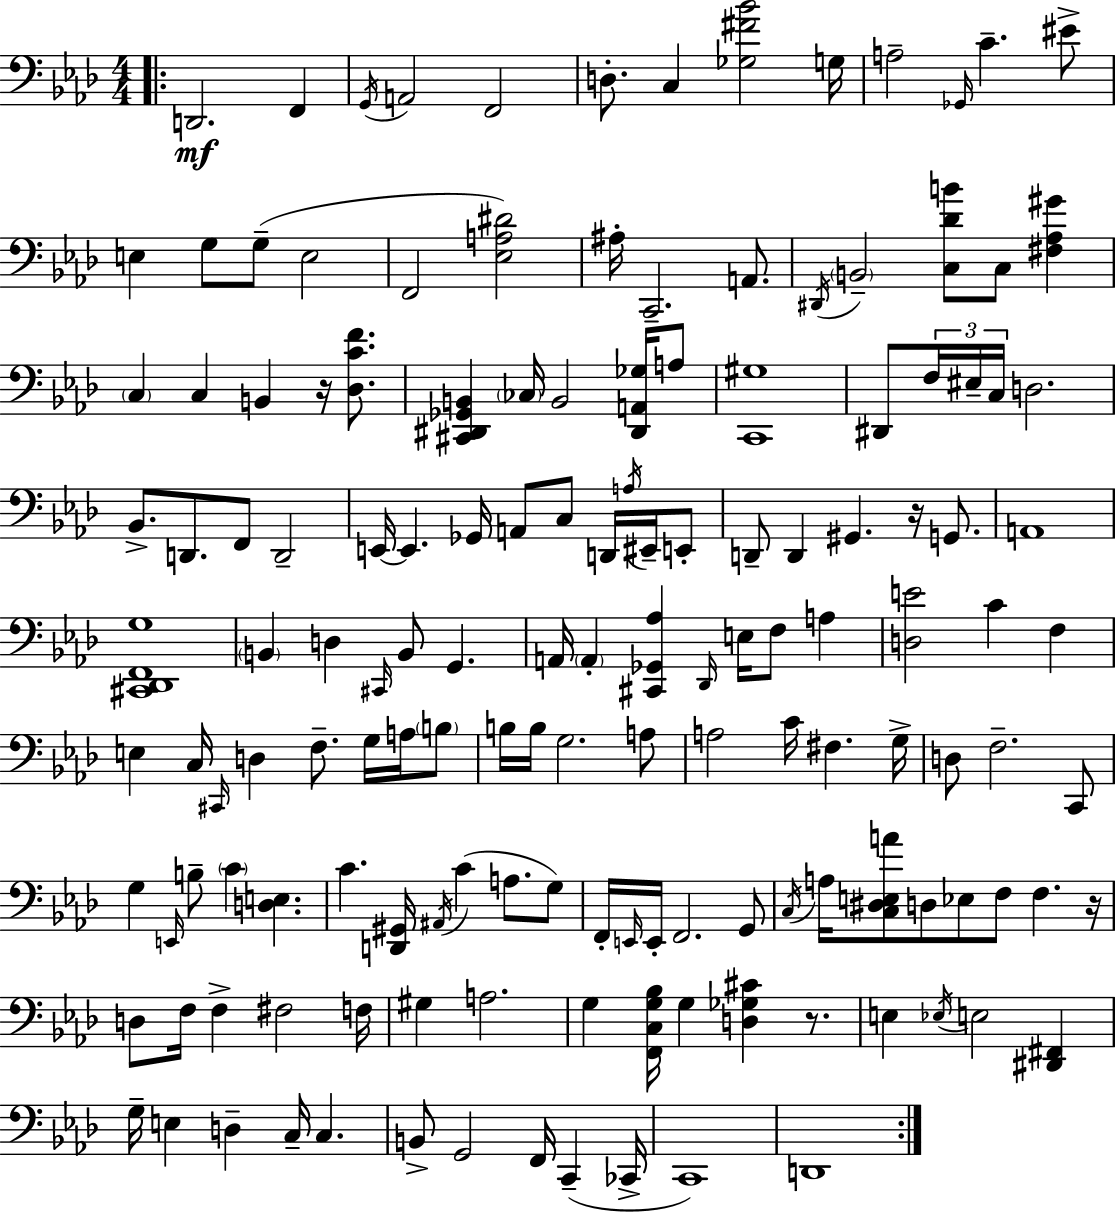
X:1
T:
M:4/4
L:1/8
K:Ab clef=bass
|: !mf!=D,,6 F,,2 | {/G,,/2} =A,,4 F,,4 | .=D,3/2 C,2 [_G,^FB]4 =G,/2 | !tenuto!=A,4 {_G,,/2} !tenuto!C3 !accent!^E |
=E,2 G, (!tenuto!G, =E,4 | F,,4 [E,=A,^D]4) | .^A,/2 !tenuto!C,,6 =A,,3/2 | {/^D,,/2} !tenuto!=B,,4 [C,_D=B] C, [^F,A,^G]2 |
C,2 C,2 =B,,2 z/2 [D,CF]3/2 | [^C,,^D,,_G,,=B,,]2 _C,/2 =B,,4 [^D,,=A,,_G,]/2 =A, | [C,,^G,]8 | ^D,, (3F,/2 !tenuto!^E,/2 C,/2 =D,6 |
!accent!B,,3/2 =D,,3/2 F,, !tenuto!=D,,4 | =E,,/2- =E,,3 _G,,/2 =A,, C, =D,,/2 {/=A,/2} !tenuto!^E,,/2 .=E,, | !tenuto!=D,, =D,,2 ^G,,3 z/2 =G,,3/2 | =A,,8 |
[^C,,D,,F,,G,]8 | =B,,2 =D,2 {^C,,/2} =B,, G,,3 | =A,,/2 .=A,,2 [^C,,_G,,_A,]2 {D,,/2} =E,/2 F, =A,2 | [=D,=E]4 C2 F,2 |
=E,2 C,/2 {^C,,/2} =D,2 !tenuto!F,3/2 G,/2 =A,/2 =B, | =B,/2 =B,/2 G,6 =A, | =A,4 C/2 ^F,3 !accent!G,/2 | =D, !tenuto!F,6 C,, |
G,2 {=E,,/2} !tenuto!=B, C2 [=D,=E,]3 | C3 [=D,,^G,,]/2 {/^A,,/2} (C2 =A,3/2 =G,) | .F,,/2 {=E,,/2} .=E,,/2 F,,6 G,, | {/C,/2} =A,/2 [C,^D,=E,=A] =D, _E, F, F,3 z/2 |
=D, F,/2 !accent!F,2 ^F,4 =F,/2 | ^G,2 =A,6 | G,2 [F,,C,G,B,]/2 G,2 [=D,_G,^C]2 z3/2 | =E,2 {/_E,/2} =E,4 [^D,,^F,,]2 |
!tenuto!G,/2 =E,2 !tenuto!=D,2 !tenuto!C,/2 C,3 | !accent!=B,, G,,4 F,,/2 (!tenuto!C,,2 !accent!_C,,/2 | C,,8) | =D,,8 :|